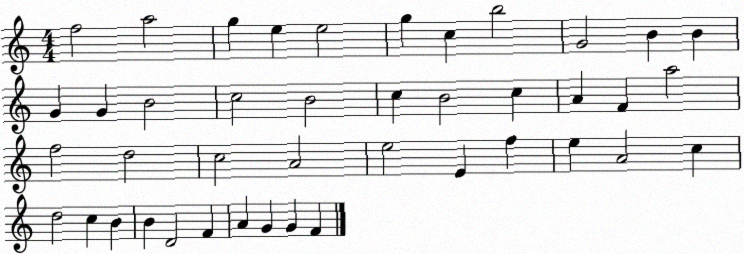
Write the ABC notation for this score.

X:1
T:
M:4/4
L:1/8
K:C
f4 a4 | g2 e2 e4 | g2 c2 b4 | G4 B2 B2 |
G2 G2 B4 | c4 B4 | c2 B4 c2 | A2 F2 a4 |
f4 d4 | c4 A4 | e4 E2 f2 | e2 A4 c2 |
d4 c2 B2 | B2 D4 F2 | A2 G2 G2 F2 |]